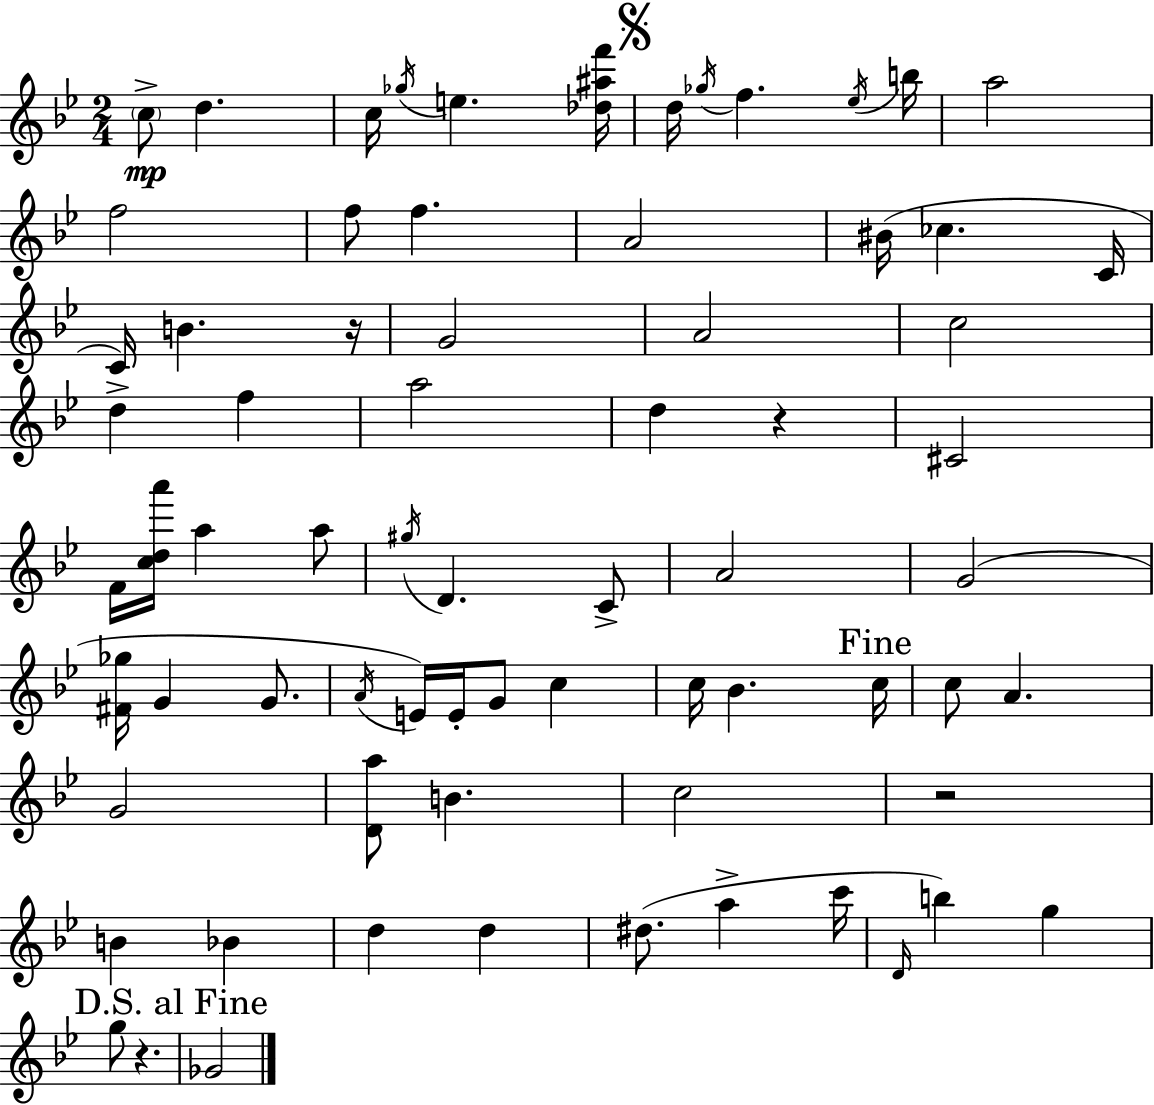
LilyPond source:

{
  \clef treble
  \numericTimeSignature
  \time 2/4
  \key bes \major
  \parenthesize c''8->\mp d''4. | c''16 \acciaccatura { ges''16 } e''4. <des'' ais'' f'''>16 | \mark \markup { \musicglyph "scripts.segno" } d''16 \acciaccatura { ges''16 } f''4. \acciaccatura { ees''16 } b''16 | a''2 | \break f''2 | f''8 f''4. | a'2 | bis'16( ces''4. c'16 | \break c'16) b'4. r16 | g'2 | a'2 | c''2 | \break d''4-> f''4 | a''2 | d''4 r4 | cis'2 | \break f'16 <c'' d'' a'''>16 a''4 a''8 | \acciaccatura { gis''16 } d'4. c'8-> | a'2 | g'2( | \break <fis' ges''>16 g'4 g'8. | \acciaccatura { a'16 } e'16) e'16-. g'8 c''4 | c''16 bes'4. c''16 | \once \override Score.RehearsalMark.break-visibility = #begin-of-line-invisible \once \override Score.RehearsalMark.self-alignment-X = #RIGHT \mark "Fine" c''8 a'4. | \break g'2 | <d' a''>8 b'4. | c''2 | r2 | \break b'4 bes'4 | d''4 d''4 | dis''8.( a''4-> c'''16 | \grace { d'16 } b''4) g''4 | \break g''8 r4. | ges'2 | \once \override Score.RehearsalMark.break-visibility = #begin-of-line-invisible \once \override Score.RehearsalMark.self-alignment-X = #RIGHT \mark "D.S. al Fine" \bar "|."
}